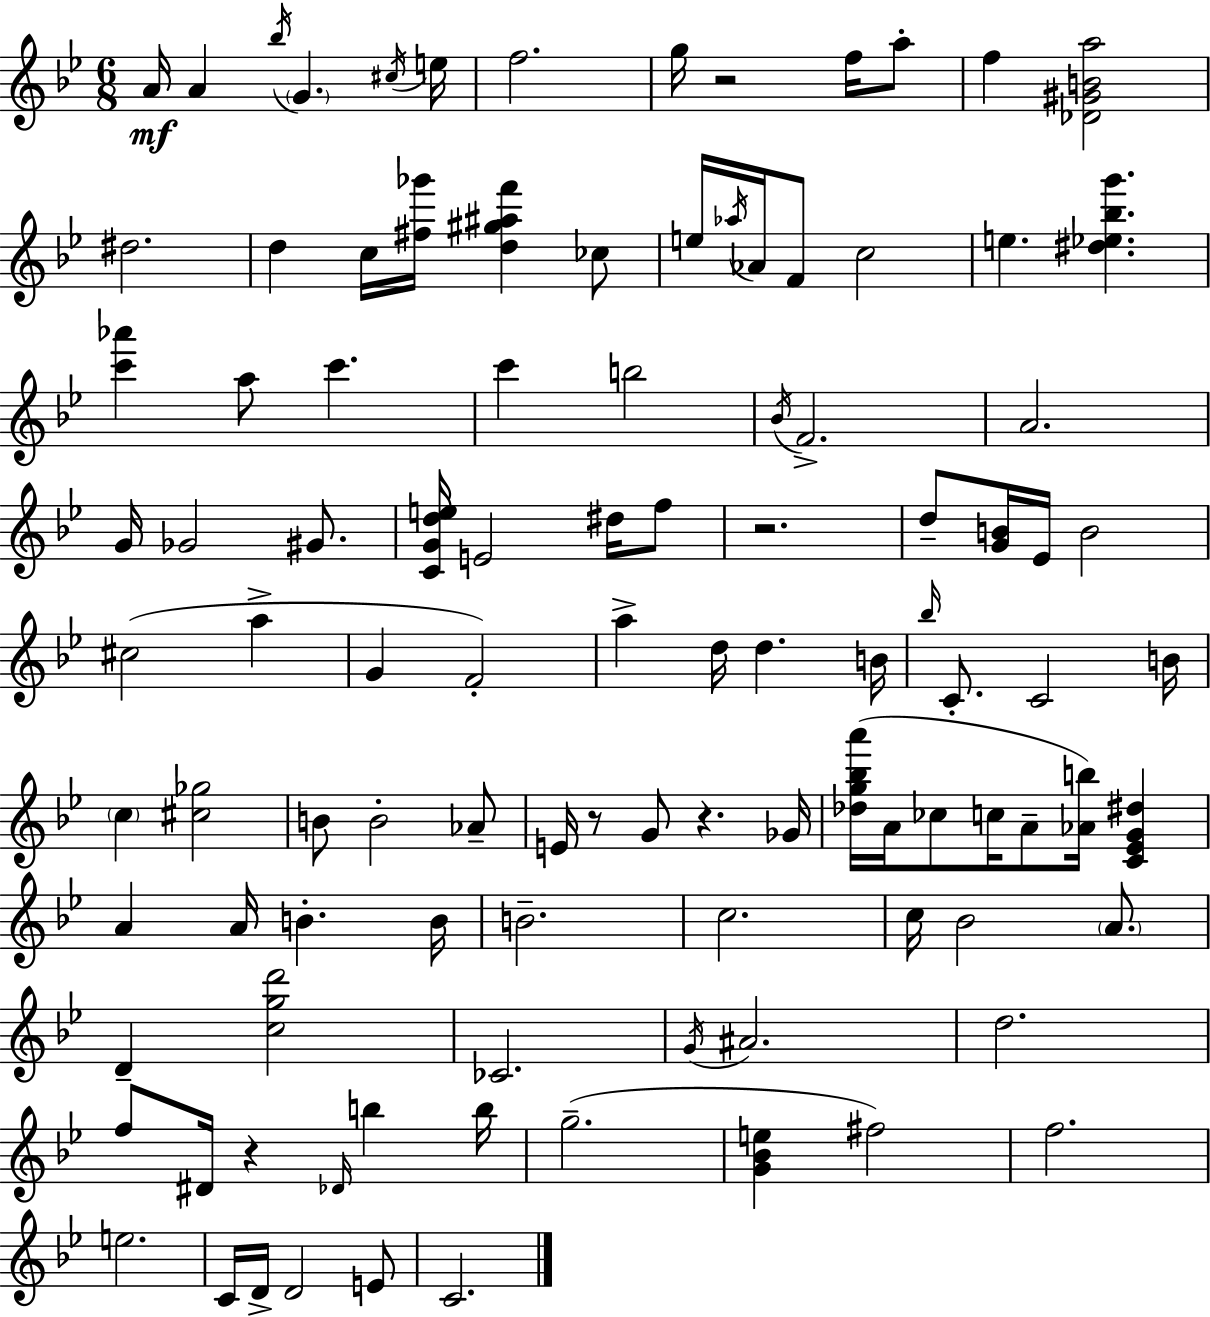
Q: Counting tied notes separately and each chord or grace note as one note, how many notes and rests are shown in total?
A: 106